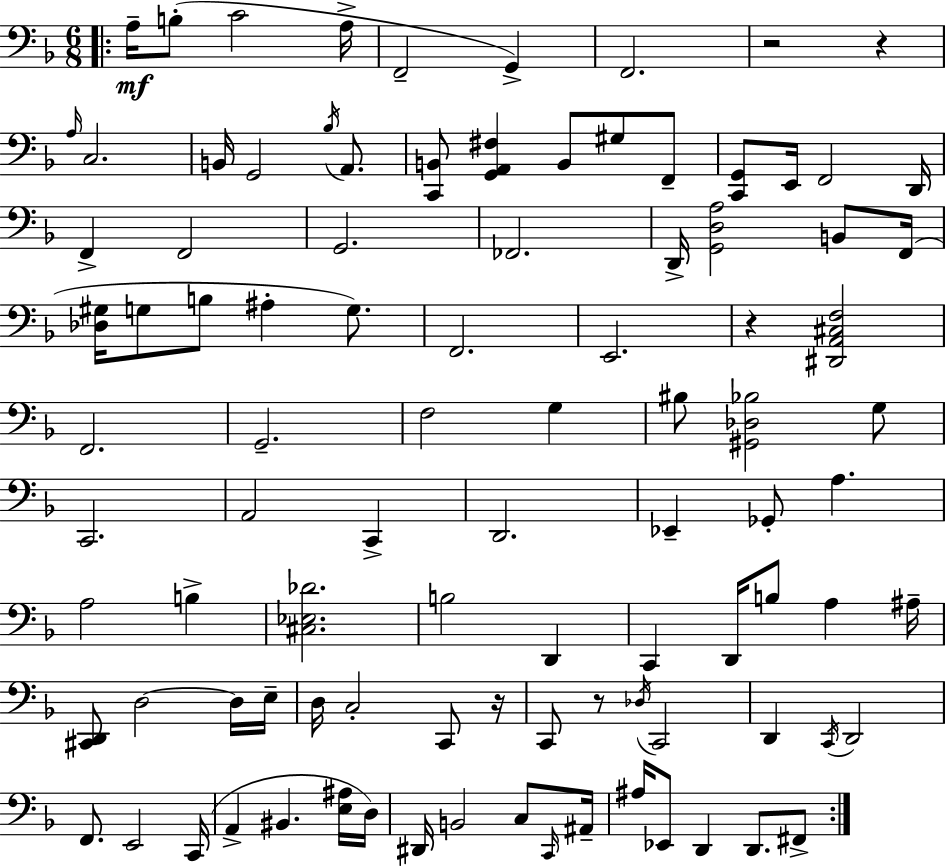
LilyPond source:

{
  \clef bass
  \numericTimeSignature
  \time 6/8
  \key f \major
  \repeat volta 2 { \bar ".|:" a16--\mf b8-.( c'2 a16-> | f,2-- g,4->) | f,2. | r2 r4 | \break \grace { a16 } c2. | b,16 g,2 \acciaccatura { bes16 } a,8. | <c, b,>8 <g, a, fis>4 b,8 gis8 f,8-- | <c, g,>8 e,16 f,2 d,16 | \break f,4-> f,2 | g,2. | fes,2. | d,16-> <g, d a>2 b,8 f,16( | \break <des gis>16 g8 b8 ais4-. g8.) | f,2. | e,2. | r4 <dis, a, cis f>2 | \break f,2. | g,2.-- | f2 g4 | bis8 <gis, des bes>2 g8 | \break c,2. | a,2 c,4-> | d,2. | ees,4-- ges,8-. a4. | \break a2 b4-> | <cis ees des'>2. | b2 d,4 | c,4 d,16 b8 a4 ais16-- | \break <cis, d,>8 d2~ d16 e16-- | d16 c2-. c,8 r16 | c,8 r8 \acciaccatura { des16 } c,2 | d,4 \acciaccatura { c,16 } d,2 | \break f,8. e,2 c,16( | a,4-> bis,4. <e ais>16 d16) | dis,16 b,2 c8 \grace { c,16 } ais,16-- | ais16 ees,8 d,4 d,8. fis,8-> | \break }
}